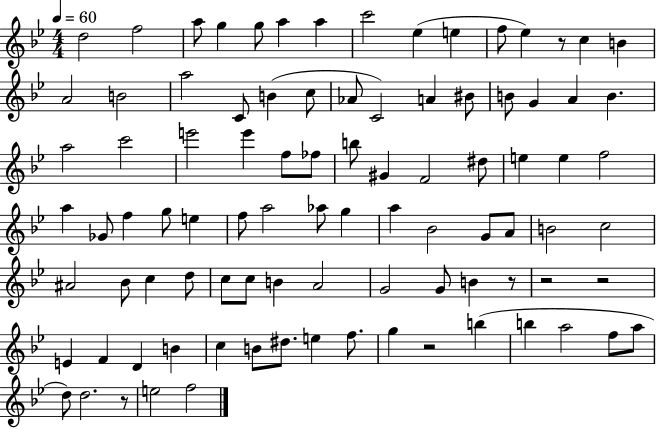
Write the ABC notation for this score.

X:1
T:
M:4/4
L:1/8
Q:1/4=60
K:Bb
d4 f4 | a g2 g a2 a2 | c'4 (e2 =e2 | f e2) z c2 =B2 |
A4 =B4 | a4 C (=B2 c | _A C4) =A2 ^B | =B G2 A2 =B3 |
a4 c'4 | =e'4 =e'2 f _f | =b ^G2 F4 ^d | =e2 =e2 f4 |
a2 _G f2 =g =e2 | f a4 _a g2 | a2 B4 G A | =B4 c4 |
^A4 B c2 d | c c =B2 A4 | G4 G =B2 z | z4 z4 |
=E2 F2 D2 =B2 | c2 =B ^d3/2 =e2 f3/2 | g2 z4 (=b2 | =b2 a4 f a |
d) d6 z | =e4 f4 |]